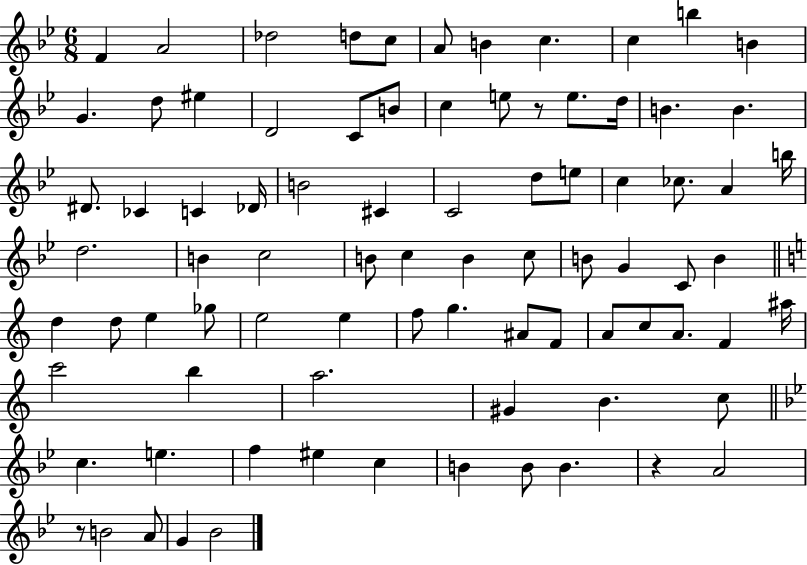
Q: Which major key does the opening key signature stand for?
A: Bb major